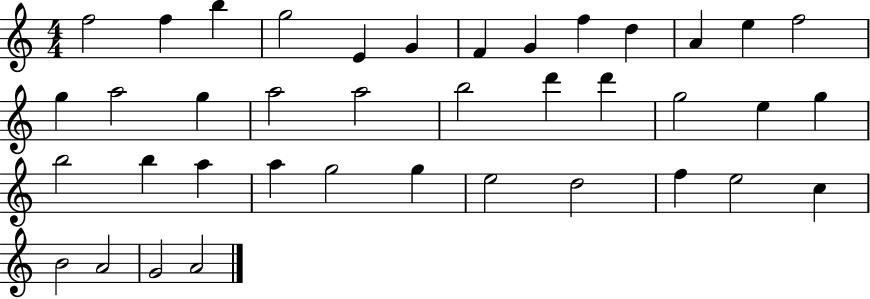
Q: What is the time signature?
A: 4/4